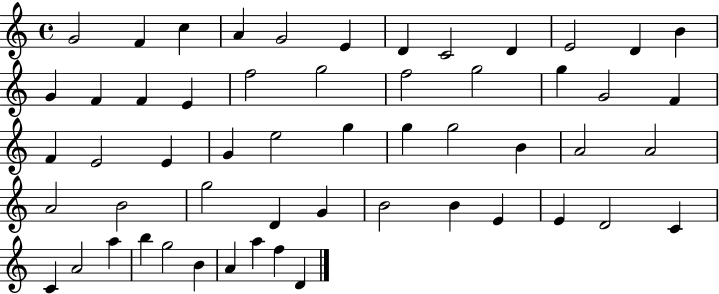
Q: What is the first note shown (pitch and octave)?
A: G4